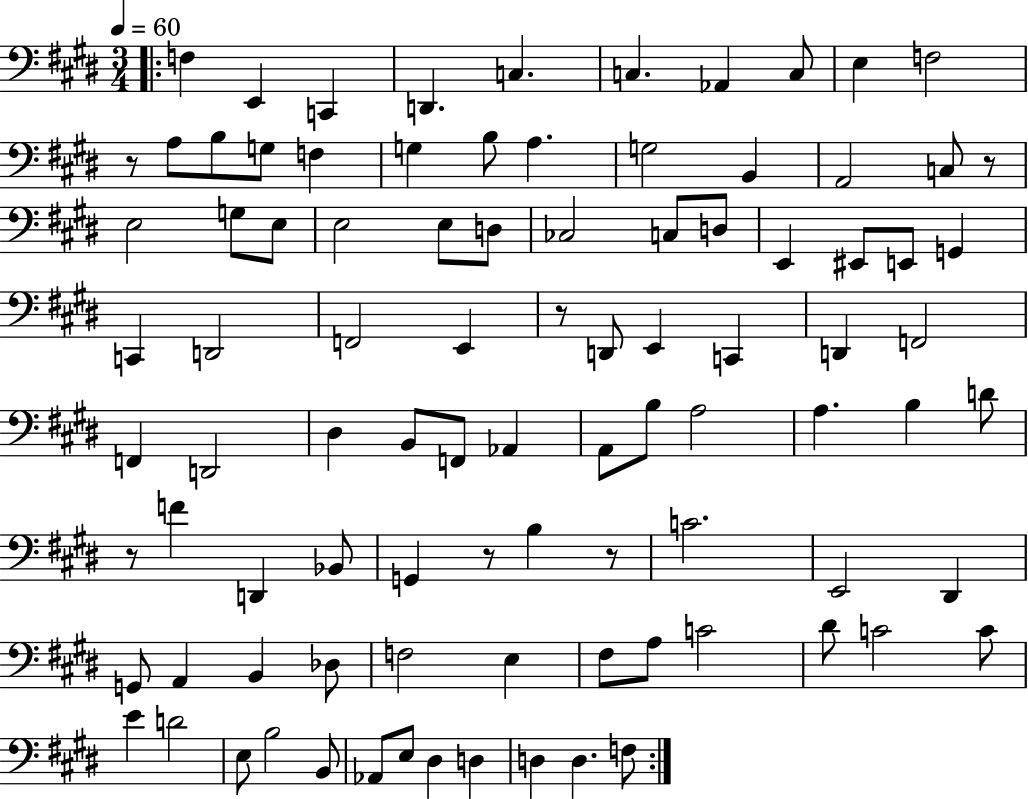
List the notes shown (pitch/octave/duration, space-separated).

F3/q E2/q C2/q D2/q. C3/q. C3/q. Ab2/q C3/e E3/q F3/h R/e A3/e B3/e G3/e F3/q G3/q B3/e A3/q. G3/h B2/q A2/h C3/e R/e E3/h G3/e E3/e E3/h E3/e D3/e Cb3/h C3/e D3/e E2/q E#2/e E2/e G2/q C2/q D2/h F2/h E2/q R/e D2/e E2/q C2/q D2/q F2/h F2/q D2/h D#3/q B2/e F2/e Ab2/q A2/e B3/e A3/h A3/q. B3/q D4/e R/e F4/q D2/q Bb2/e G2/q R/e B3/q R/e C4/h. E2/h D#2/q G2/e A2/q B2/q Db3/e F3/h E3/q F#3/e A3/e C4/h D#4/e C4/h C4/e E4/q D4/h E3/e B3/h B2/e Ab2/e E3/e D#3/q D3/q D3/q D3/q. F3/e